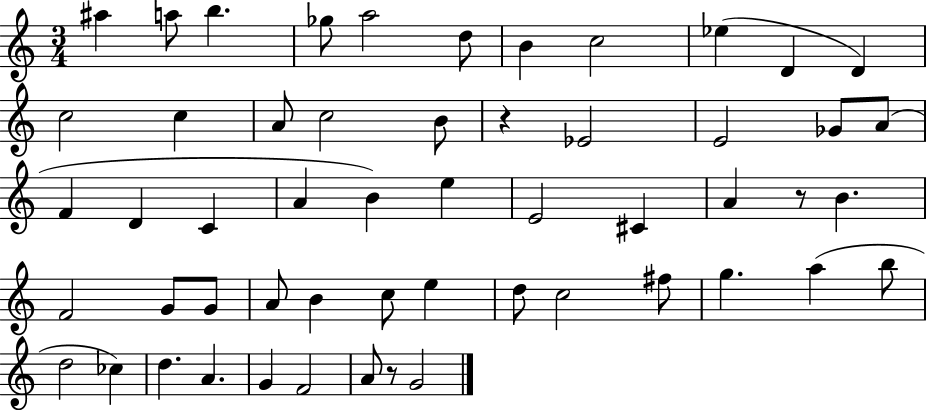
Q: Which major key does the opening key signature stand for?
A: C major